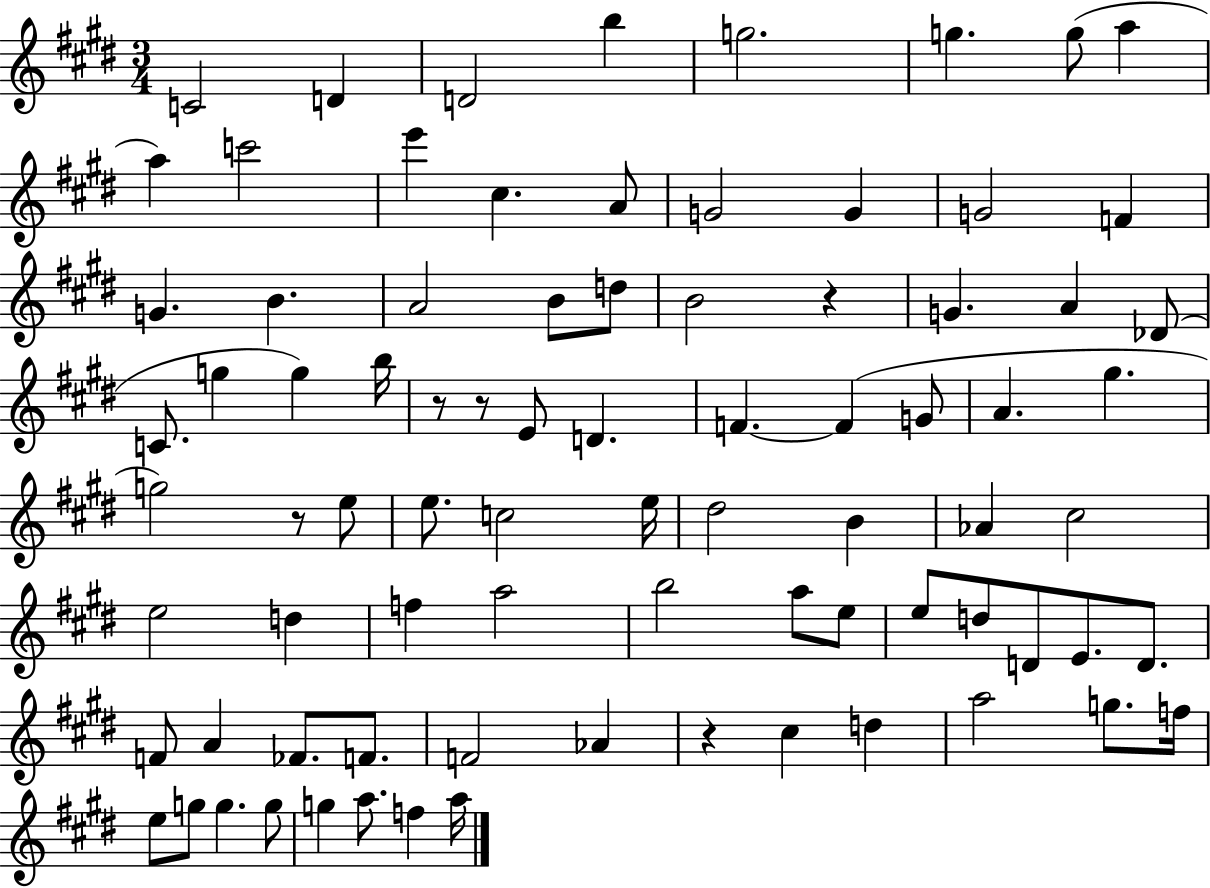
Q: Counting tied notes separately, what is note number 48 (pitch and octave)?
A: D5